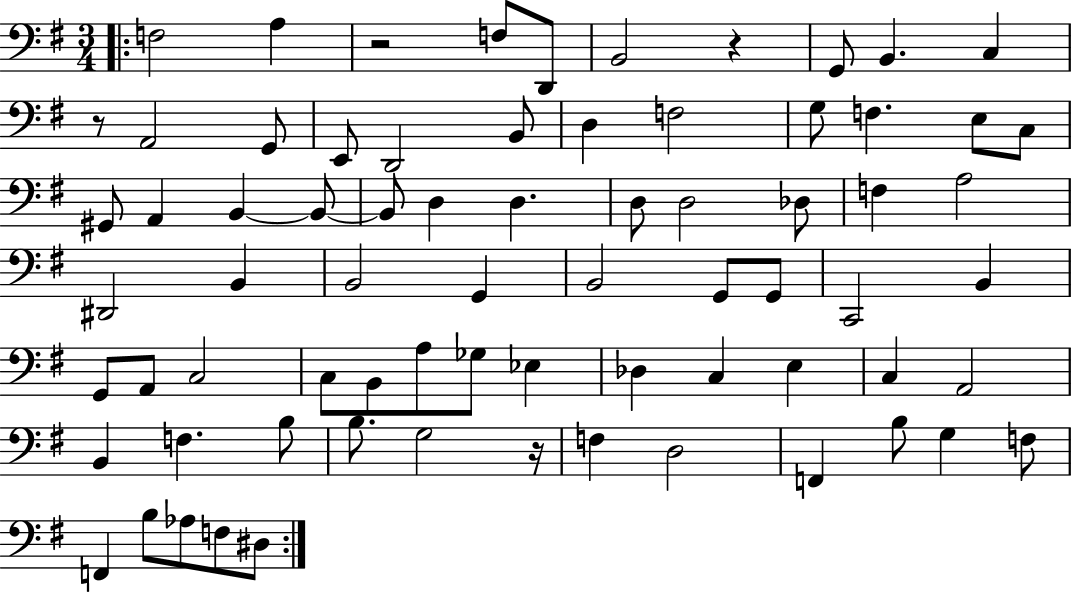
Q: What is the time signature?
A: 3/4